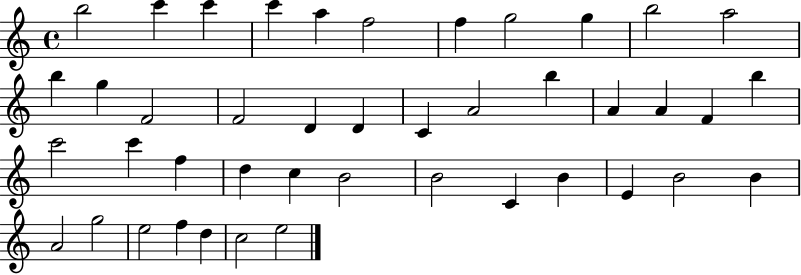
{
  \clef treble
  \time 4/4
  \defaultTimeSignature
  \key c \major
  b''2 c'''4 c'''4 | c'''4 a''4 f''2 | f''4 g''2 g''4 | b''2 a''2 | \break b''4 g''4 f'2 | f'2 d'4 d'4 | c'4 a'2 b''4 | a'4 a'4 f'4 b''4 | \break c'''2 c'''4 f''4 | d''4 c''4 b'2 | b'2 c'4 b'4 | e'4 b'2 b'4 | \break a'2 g''2 | e''2 f''4 d''4 | c''2 e''2 | \bar "|."
}